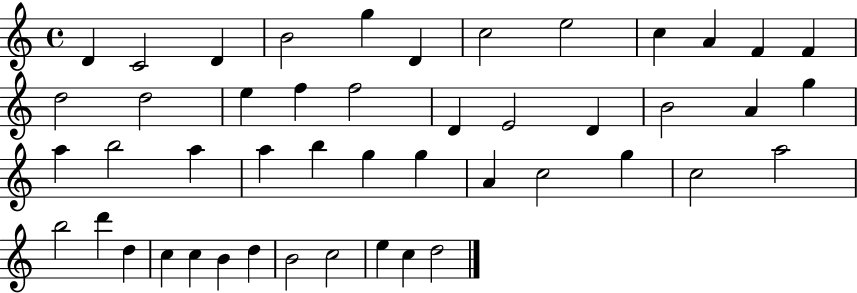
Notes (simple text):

D4/q C4/h D4/q B4/h G5/q D4/q C5/h E5/h C5/q A4/q F4/q F4/q D5/h D5/h E5/q F5/q F5/h D4/q E4/h D4/q B4/h A4/q G5/q A5/q B5/h A5/q A5/q B5/q G5/q G5/q A4/q C5/h G5/q C5/h A5/h B5/h D6/q D5/q C5/q C5/q B4/q D5/q B4/h C5/h E5/q C5/q D5/h